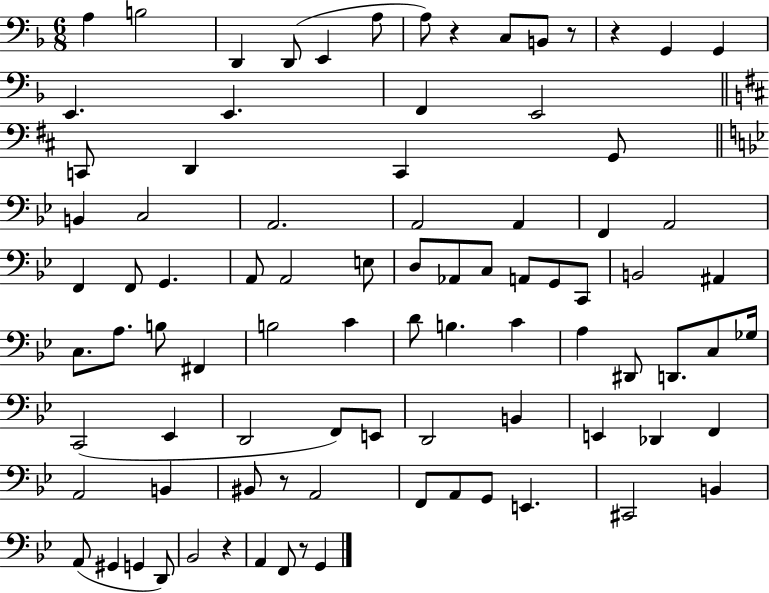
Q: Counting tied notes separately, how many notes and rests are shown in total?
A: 88